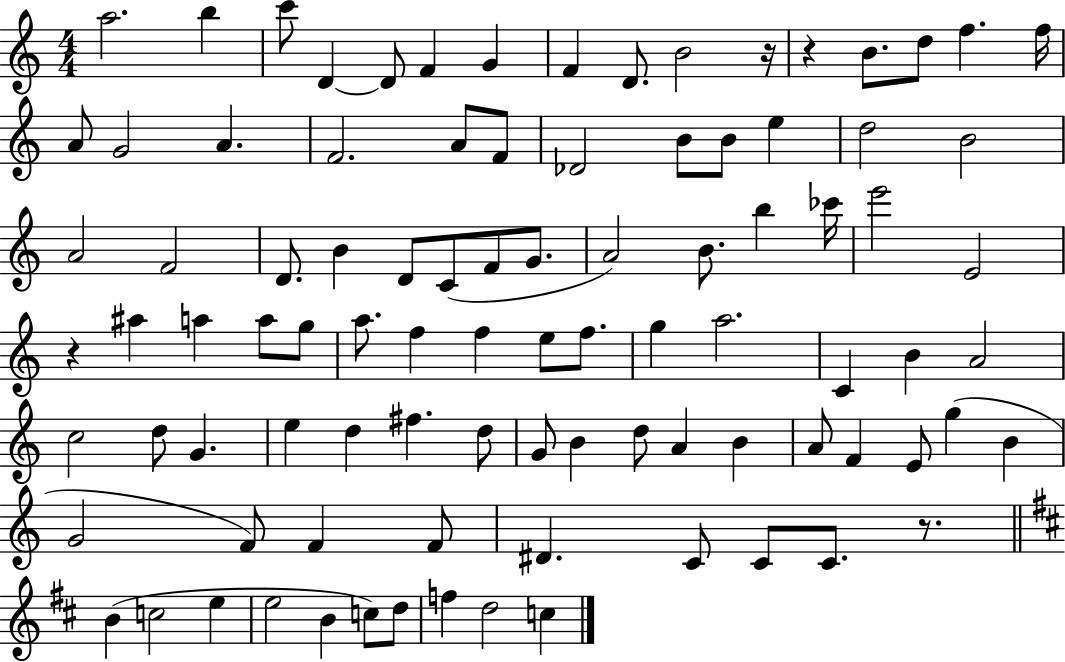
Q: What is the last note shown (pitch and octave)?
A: C5